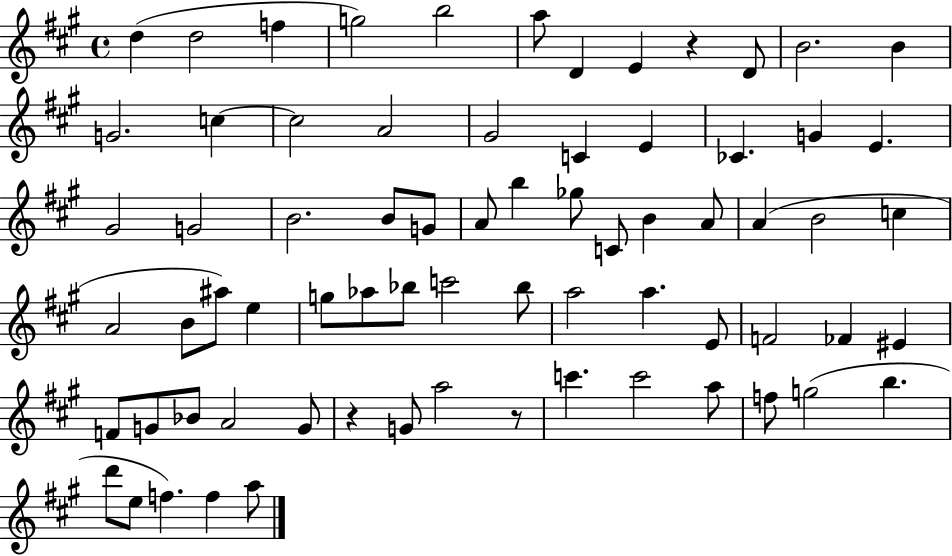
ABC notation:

X:1
T:
M:C
L:1/8
K:A
(d2 d4 =f2 | =g4) b4 | a D2 E2 z2 D | B6 B2 |
=G6 =c2- | =c4 A4 | G4 =C2 E2 | _C3 =G2 E3 |
G4 =G4 | B6 B =G | A b2 _g =C B2 A | (A2 B4 =c2 |
A4 B ^a) e2 | =g _a _b =c'4 _b | a4 a3 E | =F4 _F2 ^E2 |
=F =G _B A4 =G | z2 =G a4 z | =c'3 =c'4 a | =f (=g4 b3 |
d' e =f3) =f2 a |]